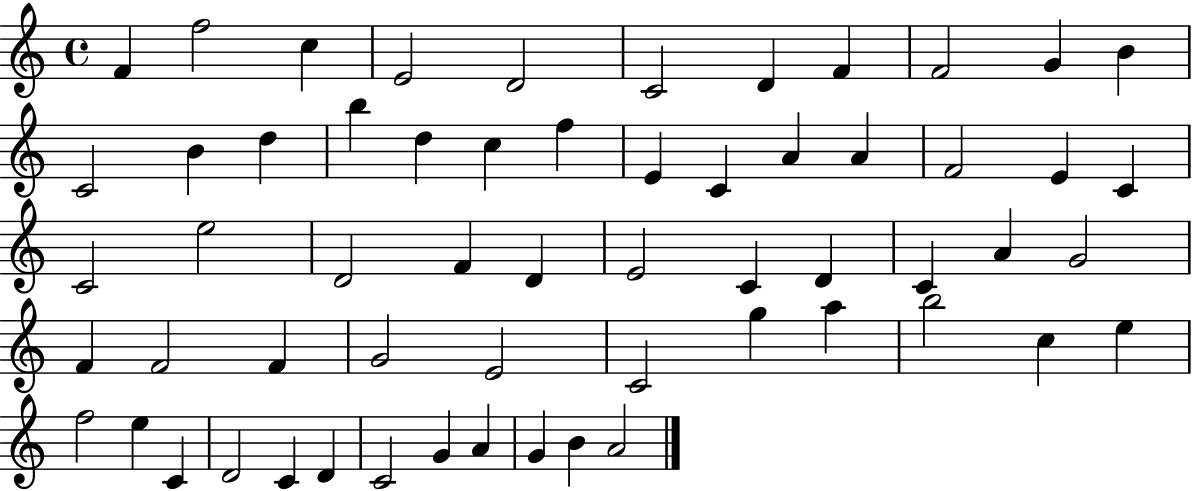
F4/q F5/h C5/q E4/h D4/h C4/h D4/q F4/q F4/h G4/q B4/q C4/h B4/q D5/q B5/q D5/q C5/q F5/q E4/q C4/q A4/q A4/q F4/h E4/q C4/q C4/h E5/h D4/h F4/q D4/q E4/h C4/q D4/q C4/q A4/q G4/h F4/q F4/h F4/q G4/h E4/h C4/h G5/q A5/q B5/h C5/q E5/q F5/h E5/q C4/q D4/h C4/q D4/q C4/h G4/q A4/q G4/q B4/q A4/h